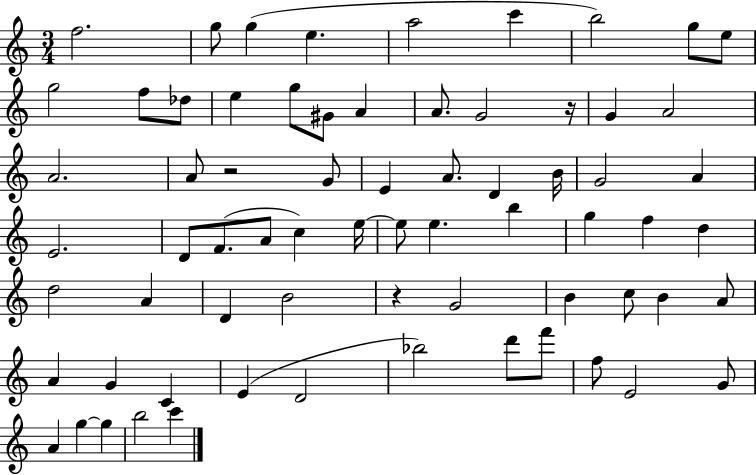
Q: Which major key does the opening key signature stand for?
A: C major